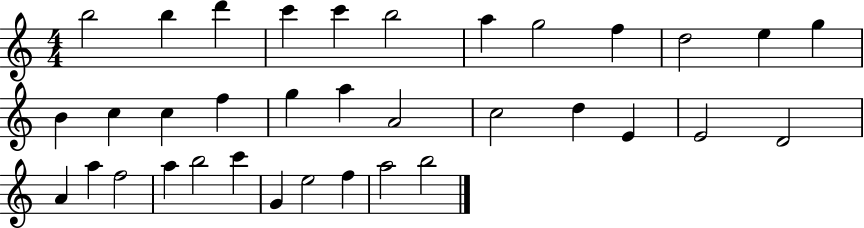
{
  \clef treble
  \numericTimeSignature
  \time 4/4
  \key c \major
  b''2 b''4 d'''4 | c'''4 c'''4 b''2 | a''4 g''2 f''4 | d''2 e''4 g''4 | \break b'4 c''4 c''4 f''4 | g''4 a''4 a'2 | c''2 d''4 e'4 | e'2 d'2 | \break a'4 a''4 f''2 | a''4 b''2 c'''4 | g'4 e''2 f''4 | a''2 b''2 | \break \bar "|."
}